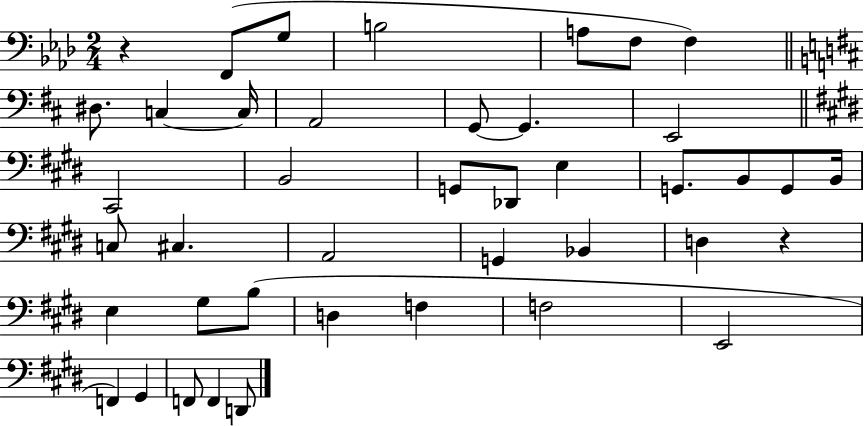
X:1
T:
M:2/4
L:1/8
K:Ab clef=bass
z2 (F,, G, | =B,4 | =A, F, F,2) ||
K:D clef=bass
^D,3/2 =C,2- =C,/2 | A,,4 | G,,- G,,3 | E,,4 ||
K:E clef=bass
C,,4 | B,,4 | =G,, _D,, E,2 | =G,,3/2 B,, =G,, B,,/2 |
=C, ^C,3 | A,,4 | =G,,2 _B,,2 | =D,2 z2 |
E,2 G, (B, | =D,2 =F,2 | =F,4 | E,,4 |
=F,,2) G,,2 | =F,, =F,,2 =D,, |]